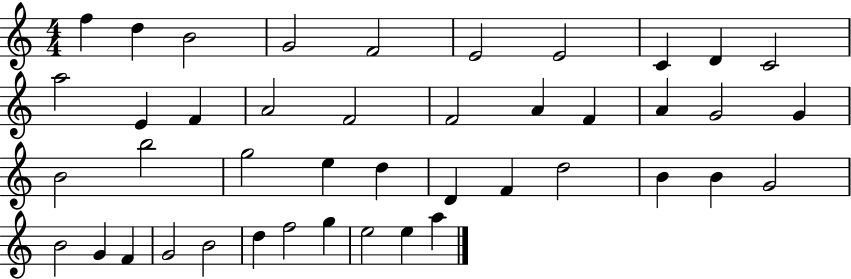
X:1
T:
M:4/4
L:1/8
K:C
f2 d2 B4 | G4 F4 | E4 E4 | C2 D2 C4 |
a4 E2 F2 | A4 F4 | F4 A2 F2 | A2 G4 G2 |
B4 b4 | g4 e2 d2 | D2 F2 d4 | B2 B2 G4 |
B4 G2 F2 | G4 B4 | d2 f4 g2 | e4 e2 a2 |]